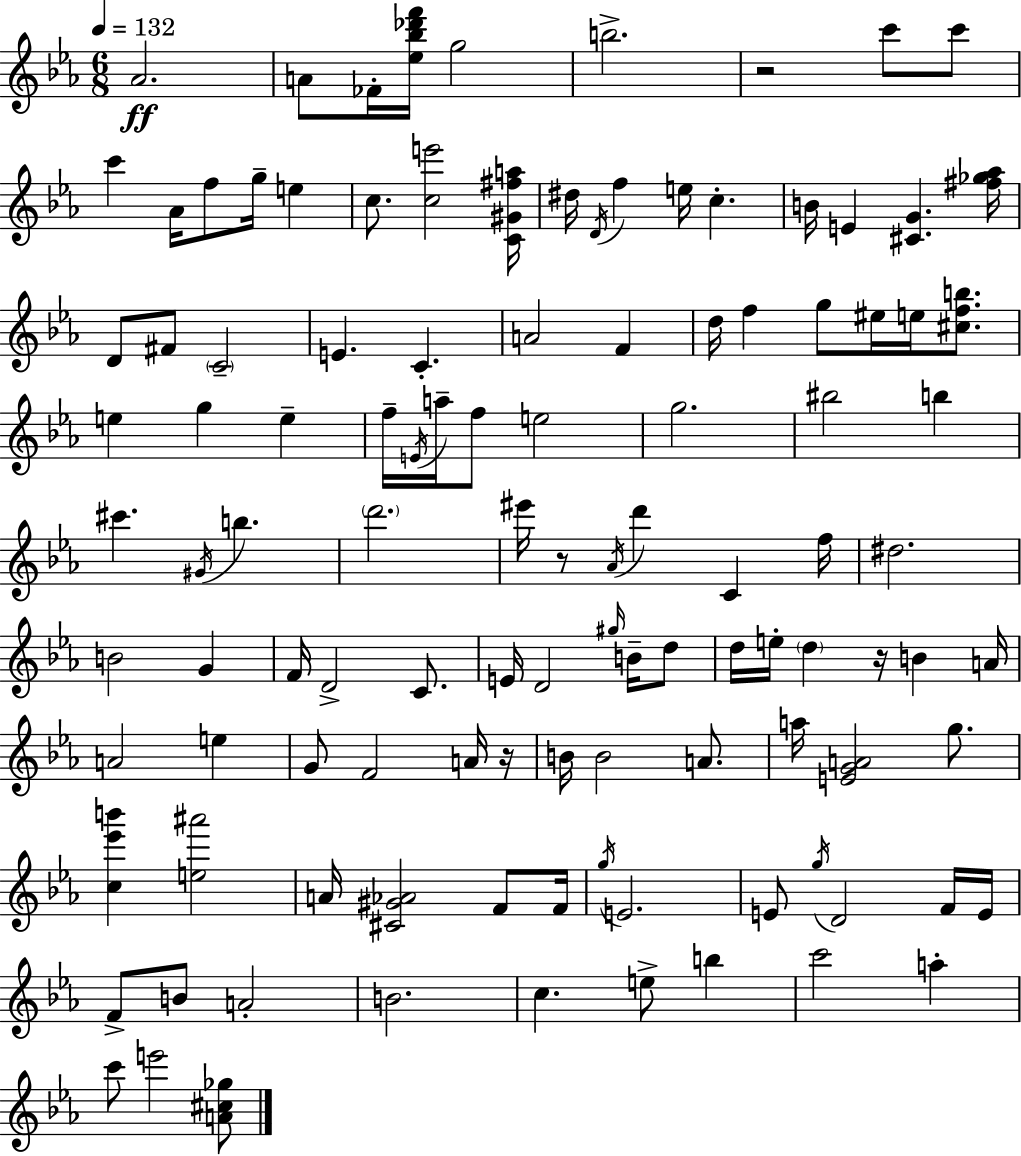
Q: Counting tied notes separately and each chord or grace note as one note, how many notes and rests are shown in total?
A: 114